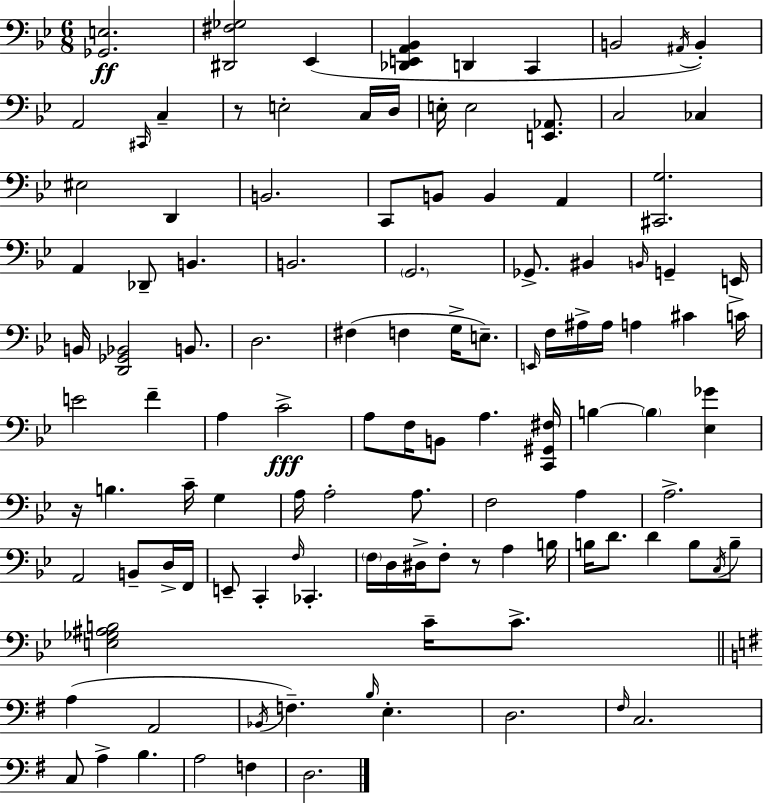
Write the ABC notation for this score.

X:1
T:
M:6/8
L:1/8
K:Bb clef=bass
!ff![_G,,=E,]6 | [^D,,^F,_G,]4 (E,,2 | [_D,,=E,,A,,B,,]2 =D,,2 C,,2 | =B,,4 {/^A,,/2} .=B,,2) |
A,,4 {^C,,/2} !tenuto!=C,2 | z .=E,4 C,/2 D,/2 | .=E,/2 =E,4 [=E,,_A,,]3/2 | C,4 _C,2 |
^E,4 D,,2 | =B,,6 | C,, =B,, =B,,2 A,,2 | [^C,,G,]6 |
A,,2 !tenuto!_D,, =B,,3 | =B,,6 | G,,6 | !accent!_G,,3/2 ^B,,2 {=B,,/2} !tenuto!=G,,2 !accent!=E,,/2 |
=B,,/2 [D,,_G,,_B,,]4 =B,,3/2 | D,6 | (^F,2 =F,2 !accent!G,/2 !tenuto!=E,3/2) | {=E,,/2} F,/2 !accent!^A,/2 ^A,/2 =A,2 ^C2 =C/2 |
=E4 !tenuto!F2 | A,2 !fff!!accent!C4 | A, F,/2 =B,, A,3 [C,,^G,,^F,]/2 | =B,2- =B,2 [E,_G]2 |
z/2 =B,3 !tenuto!C/2 G,2 | A,/2 .A,4 A,3/2 | F,4 A,2 | !accent!A,6 |
A,,4 !tenuto!=B,, !accent!D,/2 F,,/2 | !tenuto!=E,, .C,,2 {F,/2} ._C,,3 | F,/2 D,/2 !accent!^D,/2 .F, z A,2 =B,/2 | =B,/2 D3/2 D2 =B, {/C,/2} !tenuto!=B, |
[=E,_G,^A,=B,]4 !tenuto!C/2 !accent!C3/2 ||
K:G clef=bass
(A,2 A,,4 | {/_B,,/2} !tenuto!=F,3) {=B,/2} .E,3 | D,6 | {F,/2} C,6 |
C, !accent!A,2 B,3 | A,4 =F,2 | D,6 |]